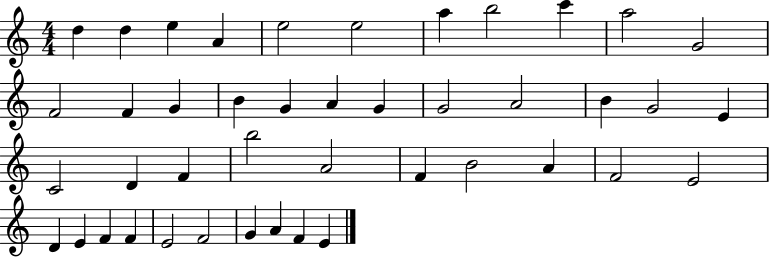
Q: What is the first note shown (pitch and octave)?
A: D5